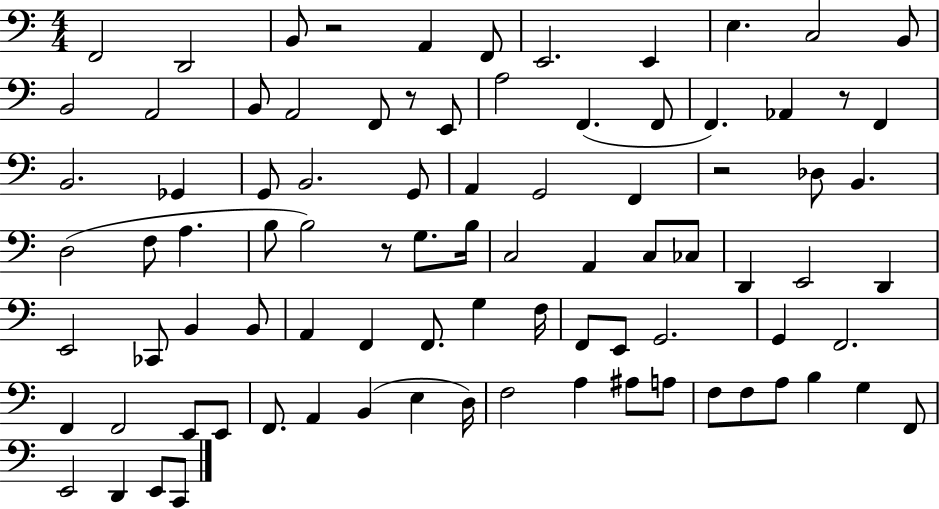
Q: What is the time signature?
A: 4/4